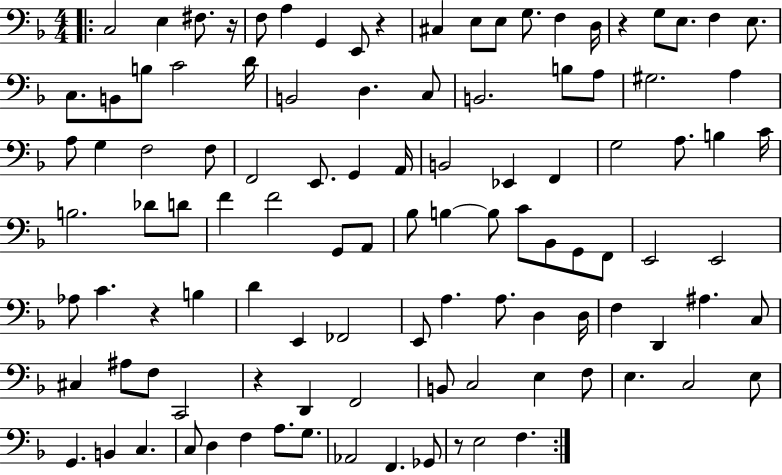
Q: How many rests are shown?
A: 6